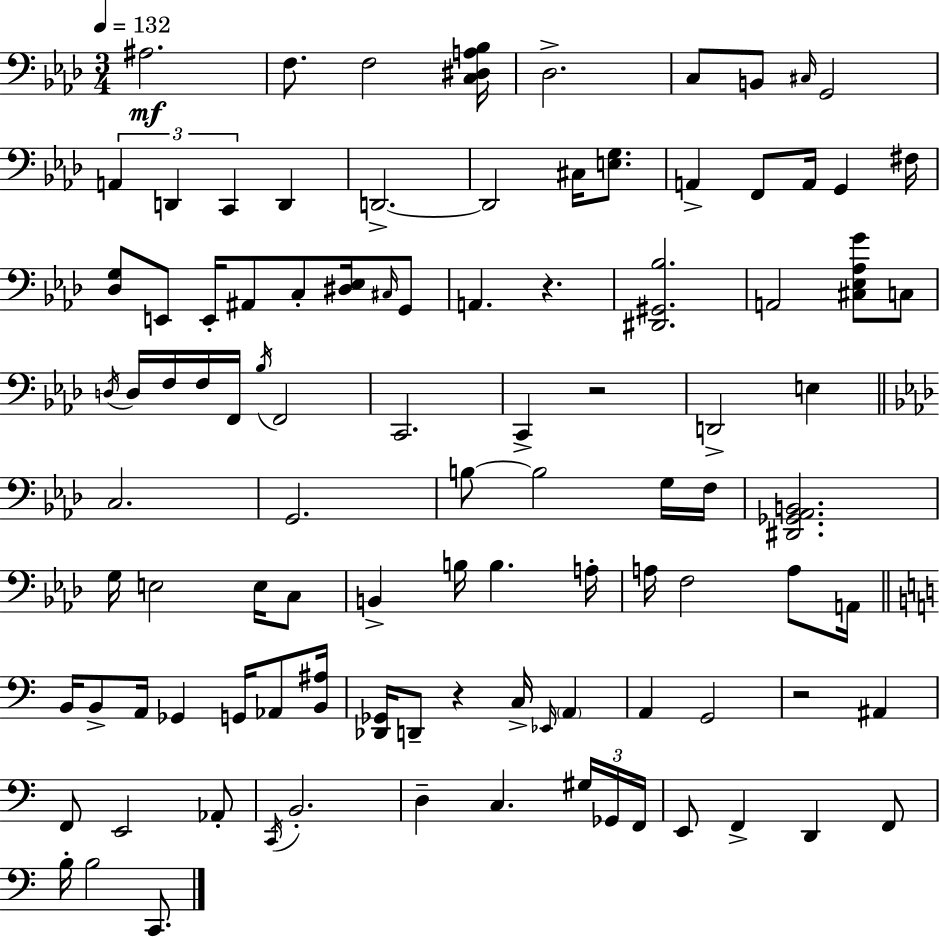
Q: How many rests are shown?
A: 4